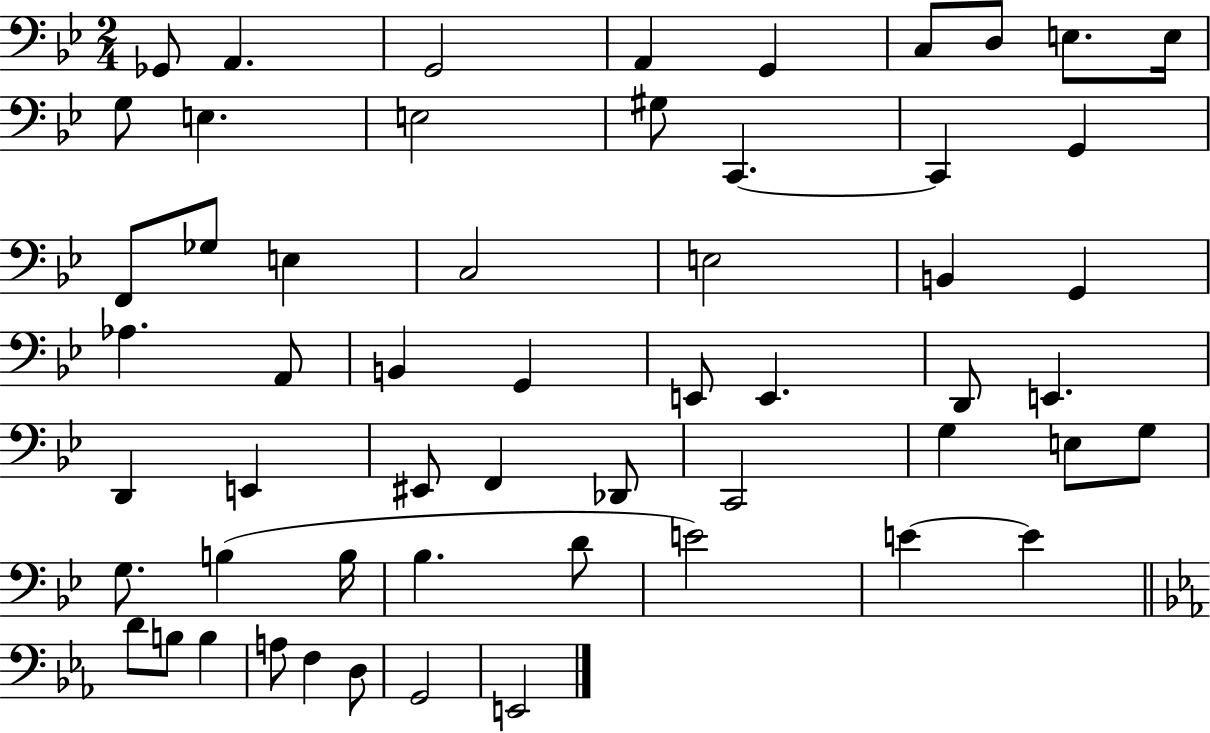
{
  \clef bass
  \numericTimeSignature
  \time 2/4
  \key bes \major
  ges,8 a,4. | g,2 | a,4 g,4 | c8 d8 e8. e16 | \break g8 e4. | e2 | gis8 c,4.~ | c,4 g,4 | \break f,8 ges8 e4 | c2 | e2 | b,4 g,4 | \break aes4. a,8 | b,4 g,4 | e,8 e,4. | d,8 e,4. | \break d,4 e,4 | eis,8 f,4 des,8 | c,2 | g4 e8 g8 | \break g8. b4( b16 | bes4. d'8 | e'2) | e'4~ e'4 | \break \bar "||" \break \key ees \major d'8 b8 b4 | a8 f4 d8 | g,2 | e,2 | \break \bar "|."
}